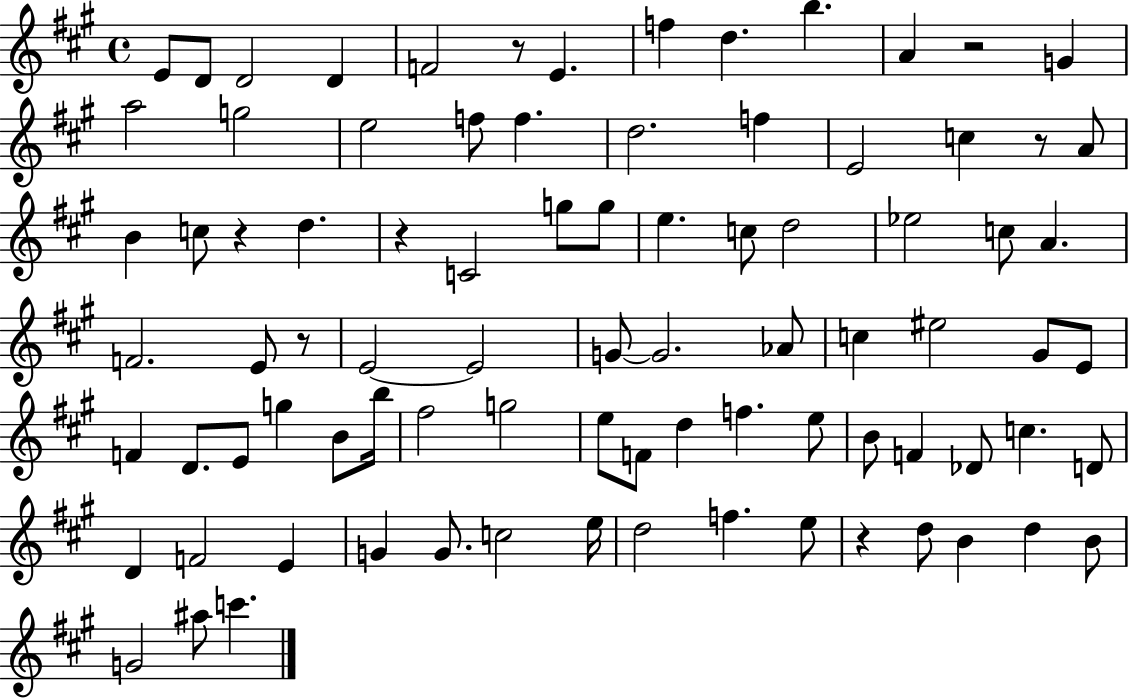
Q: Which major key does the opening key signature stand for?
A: A major